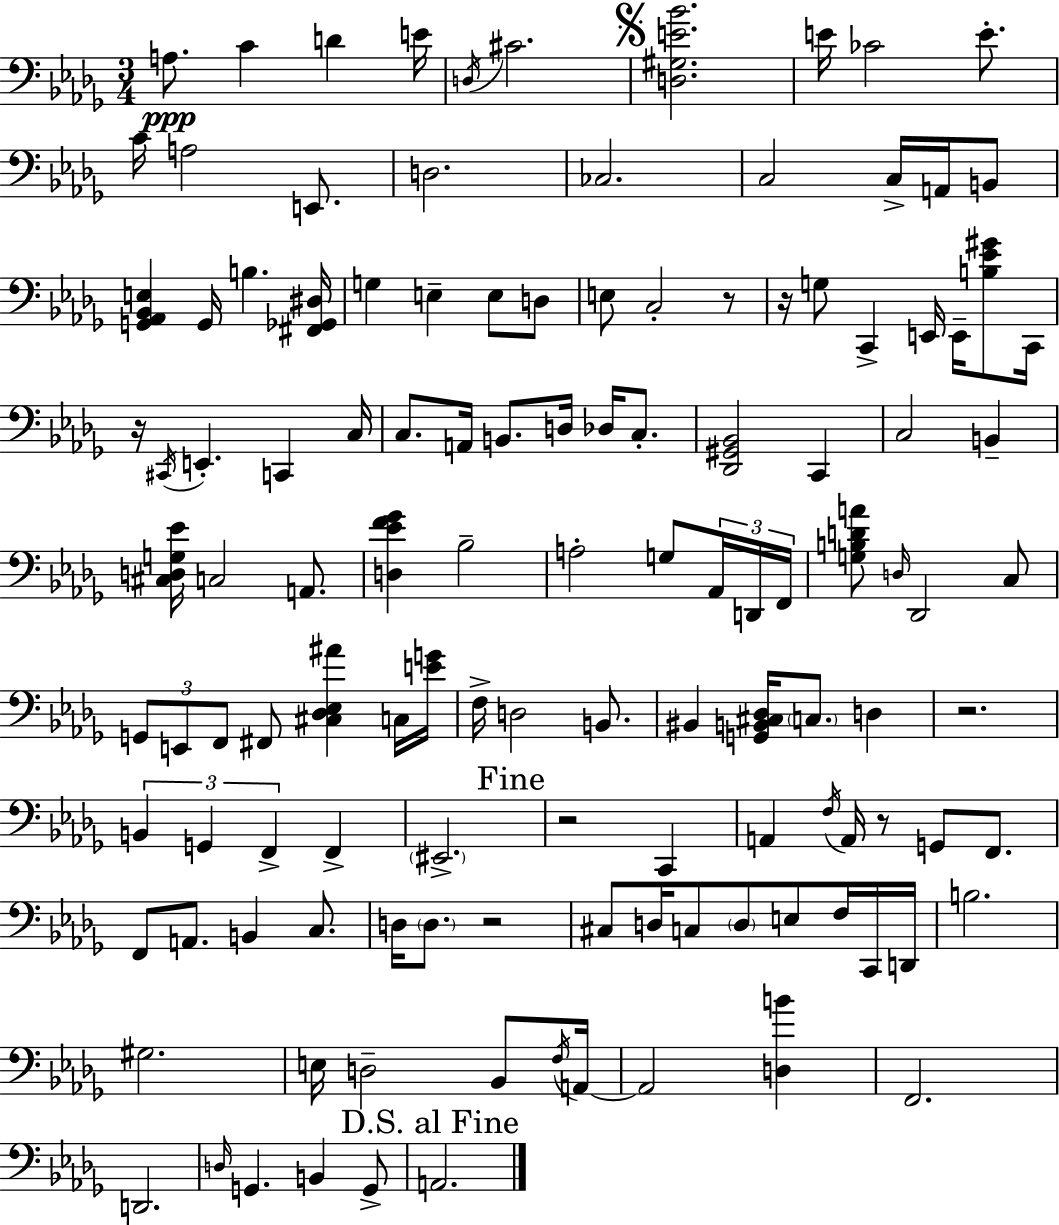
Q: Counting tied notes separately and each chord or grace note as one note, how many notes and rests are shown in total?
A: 125